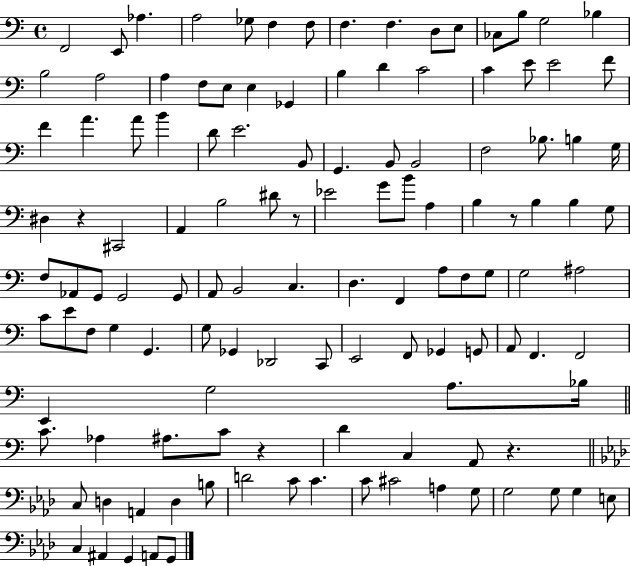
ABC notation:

X:1
T:
M:C
L:1/8
K:C clef=bass
F,,4 E,, _A,3 | A,4 _G, F,2 F, | F,3 F,3 D, E, | _C, B, G,4 _B,2 |
B,4 A,4 | A,2 F, E, E,2 _G,,2 | B,2 D2 C4 | C2 E E4 F |
F2 A3 A B2 | D E6 B,, | G,,3 B,, B,,4 | F,4 _B,3/2 =B,2 G,/2 |
^D,2 z2 ^C,,4 | A,,2 B,4 ^D z | _E4 G B A,2 | B,2 z B,2 B,2 G, |
F, _A,, G,, G,,4 G,, | A,, B,,4 C,3 | D,3 F,,2 A, F, G, | G,4 ^A,4 |
C E F, G,2 G,,3 | G, _G,,2 _D,,4 C,, | E,,4 F,, _G,,2 =G,, | A,, F,,3 F,,4 |
E,,2 G,4 A,3/2 _B,/2 ||
K:C clef=bass
C3/2 _A,2 ^A,3/2 C z2 | D2 C,2 A,, z3 ||
K:Fm clef=bass
C, =D,2 =A,,2 =D,2 =B, | =D4 C C3 | C ^C4 =A,2 G, | G,4 G, G,2 =E, |
C,2 ^A,,2 G,,2 =A,, G,, |]